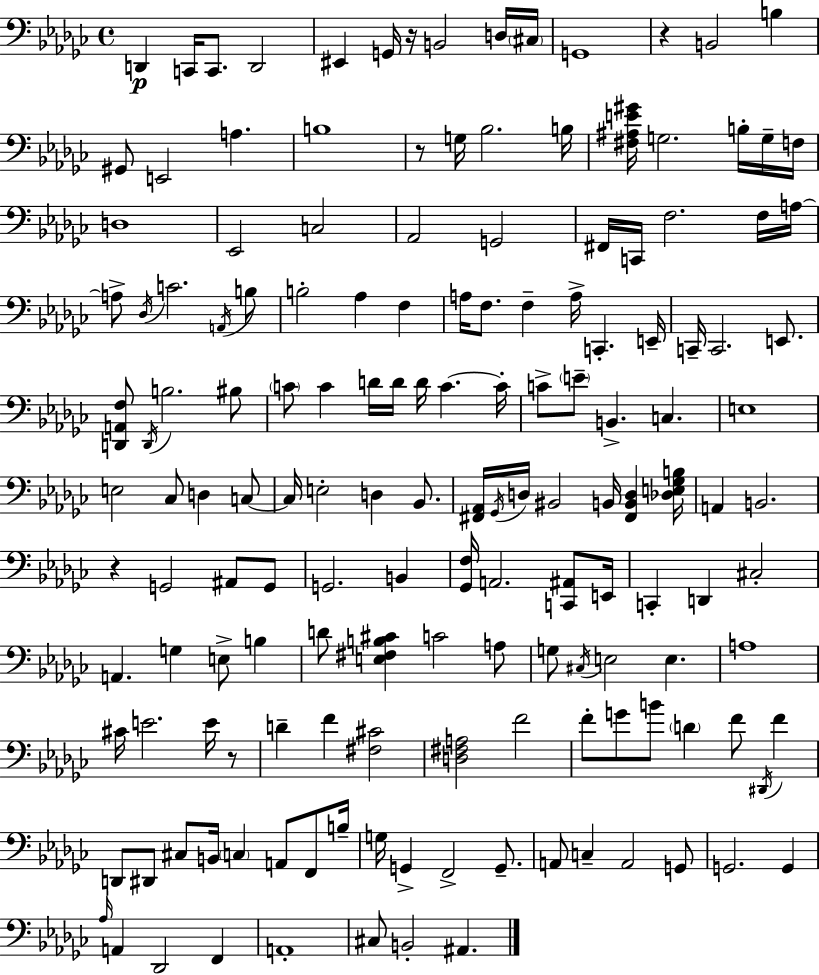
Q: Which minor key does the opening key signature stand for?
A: Eb minor